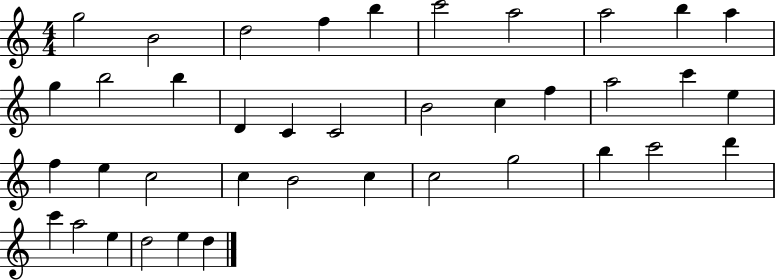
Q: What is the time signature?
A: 4/4